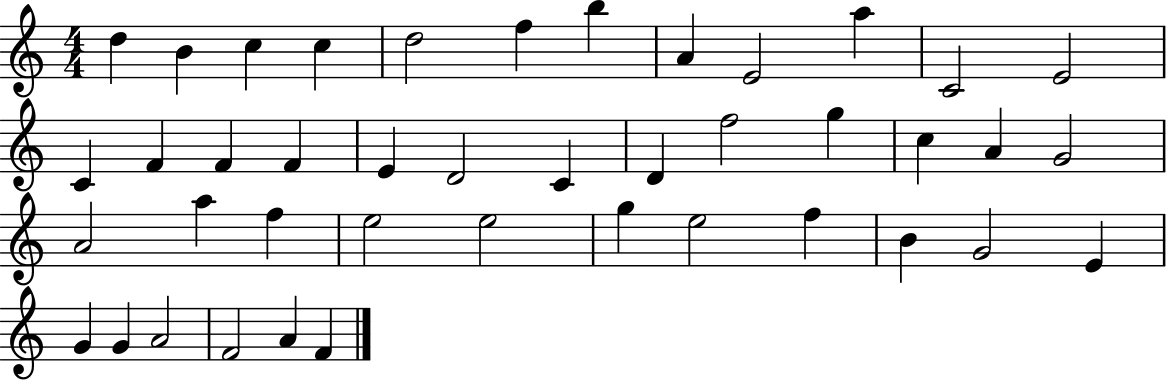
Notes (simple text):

D5/q B4/q C5/q C5/q D5/h F5/q B5/q A4/q E4/h A5/q C4/h E4/h C4/q F4/q F4/q F4/q E4/q D4/h C4/q D4/q F5/h G5/q C5/q A4/q G4/h A4/h A5/q F5/q E5/h E5/h G5/q E5/h F5/q B4/q G4/h E4/q G4/q G4/q A4/h F4/h A4/q F4/q